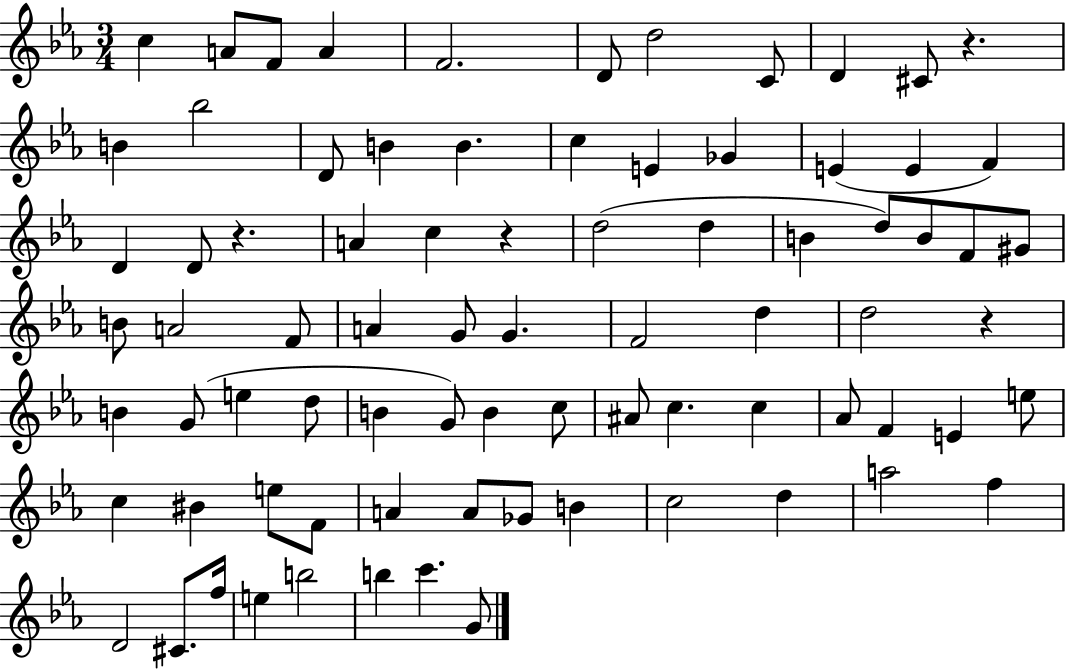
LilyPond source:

{
  \clef treble
  \numericTimeSignature
  \time 3/4
  \key ees \major
  c''4 a'8 f'8 a'4 | f'2. | d'8 d''2 c'8 | d'4 cis'8 r4. | \break b'4 bes''2 | d'8 b'4 b'4. | c''4 e'4 ges'4 | e'4( e'4 f'4) | \break d'4 d'8 r4. | a'4 c''4 r4 | d''2( d''4 | b'4 d''8) b'8 f'8 gis'8 | \break b'8 a'2 f'8 | a'4 g'8 g'4. | f'2 d''4 | d''2 r4 | \break b'4 g'8( e''4 d''8 | b'4 g'8) b'4 c''8 | ais'8 c''4. c''4 | aes'8 f'4 e'4 e''8 | \break c''4 bis'4 e''8 f'8 | a'4 a'8 ges'8 b'4 | c''2 d''4 | a''2 f''4 | \break d'2 cis'8. f''16 | e''4 b''2 | b''4 c'''4. g'8 | \bar "|."
}